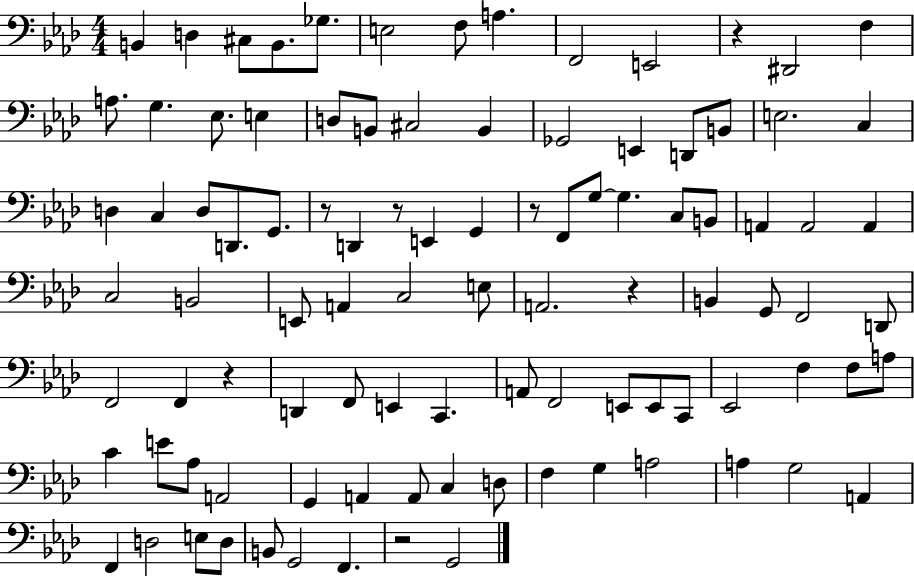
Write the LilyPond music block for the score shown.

{
  \clef bass
  \numericTimeSignature
  \time 4/4
  \key aes \major
  b,4 d4 cis8 b,8. ges8. | e2 f8 a4. | f,2 e,2 | r4 dis,2 f4 | \break a8. g4. ees8. e4 | d8 b,8 cis2 b,4 | ges,2 e,4 d,8 b,8 | e2. c4 | \break d4 c4 d8 d,8. g,8. | r8 d,4 r8 e,4 g,4 | r8 f,8 g8~ g4. c8 b,8 | a,4 a,2 a,4 | \break c2 b,2 | e,8 a,4 c2 e8 | a,2. r4 | b,4 g,8 f,2 d,8 | \break f,2 f,4 r4 | d,4 f,8 e,4 c,4. | a,8 f,2 e,8 e,8 c,8 | ees,2 f4 f8 a8 | \break c'4 e'8 aes8 a,2 | g,4 a,4 a,8 c4 d8 | f4 g4 a2 | a4 g2 a,4 | \break f,4 d2 e8 d8 | b,8 g,2 f,4. | r2 g,2 | \bar "|."
}